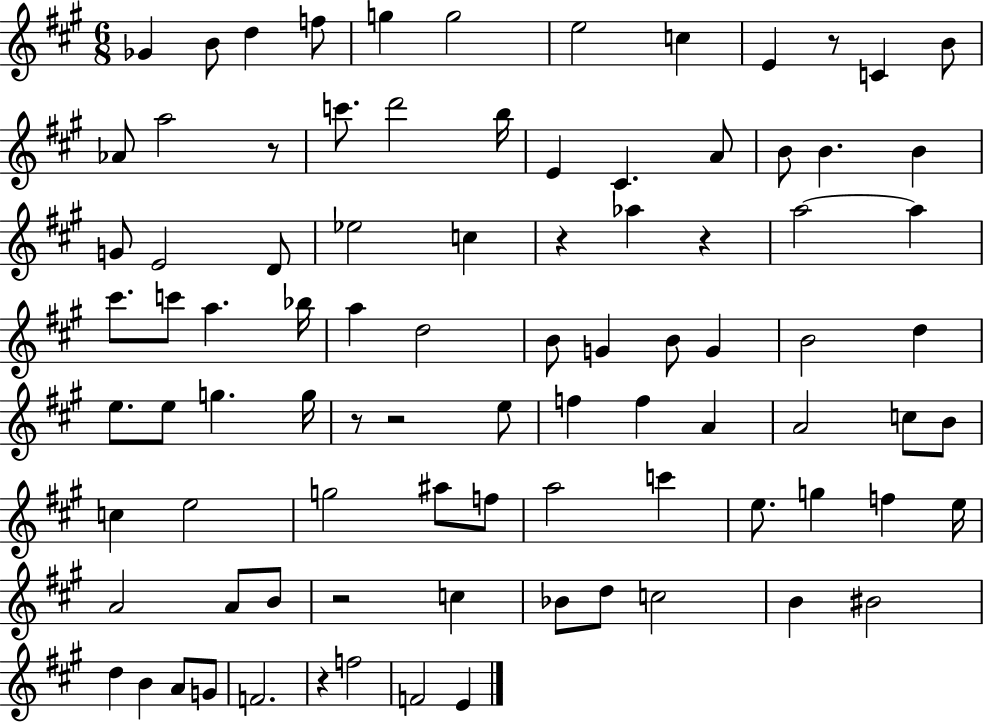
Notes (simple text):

Gb4/q B4/e D5/q F5/e G5/q G5/h E5/h C5/q E4/q R/e C4/q B4/e Ab4/e A5/h R/e C6/e. D6/h B5/s E4/q C#4/q. A4/e B4/e B4/q. B4/q G4/e E4/h D4/e Eb5/h C5/q R/q Ab5/q R/q A5/h A5/q C#6/e. C6/e A5/q. Bb5/s A5/q D5/h B4/e G4/q B4/e G4/q B4/h D5/q E5/e. E5/e G5/q. G5/s R/e R/h E5/e F5/q F5/q A4/q A4/h C5/e B4/e C5/q E5/h G5/h A#5/e F5/e A5/h C6/q E5/e. G5/q F5/q E5/s A4/h A4/e B4/e R/h C5/q Bb4/e D5/e C5/h B4/q B#4/h D5/q B4/q A4/e G4/e F4/h. R/q F5/h F4/h E4/q